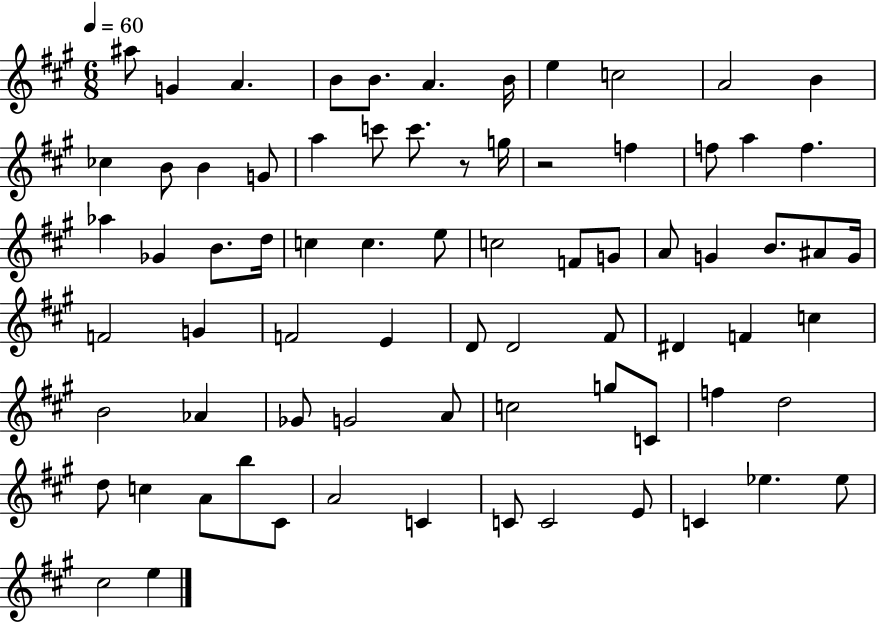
X:1
T:
M:6/8
L:1/8
Q:1/4=60
K:A
^a =G2 =A3 | B B3/2 A3 B/2 | e2 =c4 | A4 B2 |
_c2 B B2 =G | a2 =c' =c'3/2 z =g/2 | z4 =f2 | =f a2 =f3 |
_a2 _G2 B3/2 d/2 | =c2 =c3 e | =c4 =F =G | A =G2 B3/2 ^A =G/2 |
=F4 =G2 | =F4 E2 | D D4 F | ^D2 =F2 =c2 |
B4 _A2 | _G =G4 A | =c4 =g =C | =f2 d4 |
d =c2 A b ^C | A4 =C2 | =C =C4 E | =C2 _e3 _e |
c4 e2 |]